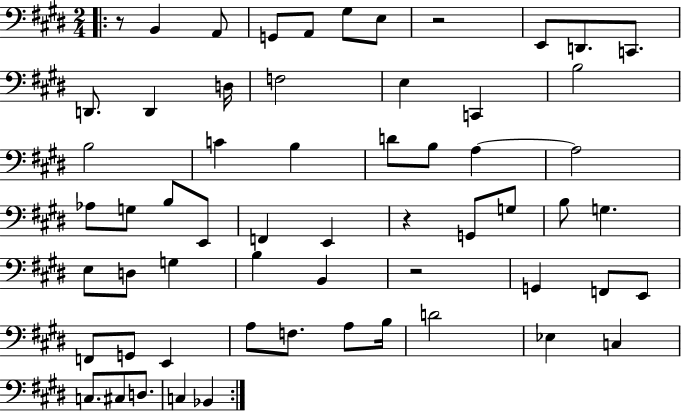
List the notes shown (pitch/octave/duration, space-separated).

R/e B2/q A2/e G2/e A2/e G#3/e E3/e R/h E2/e D2/e. C2/e. D2/e. D2/q D3/s F3/h E3/q C2/q B3/h B3/h C4/q B3/q D4/e B3/e A3/q A3/h Ab3/e G3/e B3/e E2/e F2/q E2/q R/q G2/e G3/e B3/e G3/q. E3/e D3/e G3/q B3/q B2/q R/h G2/q F2/e E2/e F2/e G2/e E2/q A3/e F3/e. A3/e B3/s D4/h Eb3/q C3/q C3/e. C#3/e D3/e. C3/q Bb2/q